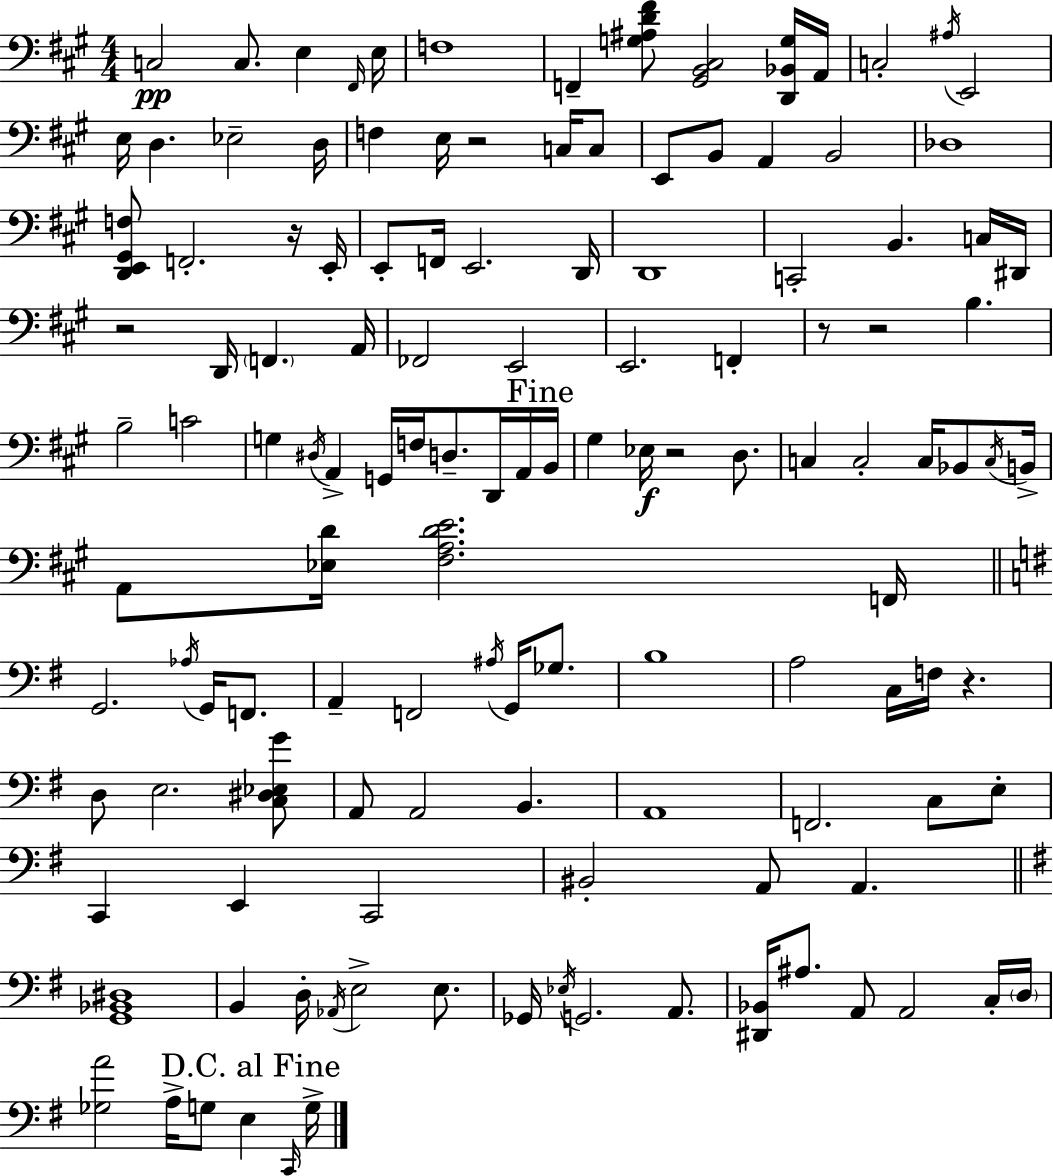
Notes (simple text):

C3/h C3/e. E3/q {F#2/s} E3/s F3/w F2/q [G3,A#3,D4,F#4]/e [G#2,B2,C#3]/h [D2,Bb2,G3]/s A2/s C3/h {A#3/s} E2/h E3/s D3/q. Eb3/h D3/s F3/q E3/s R/h C3/s C3/e E2/e B2/e A2/q B2/h Db3/w [D2,E2,G#2,F3]/e F2/h. R/s E2/s E2/e F2/s E2/h. D2/s D2/w C2/h B2/q. C3/s D#2/s R/h D2/s F2/q. A2/s Fb2/h E2/h E2/h. F2/q R/e R/h B3/q. B3/h C4/h G3/q {D#3/s} A2/q G2/s F3/s D3/e. D2/s A2/s B2/s G#3/q Eb3/s R/h D3/e. C3/q C3/h C3/s Bb2/e {C3/s} B2/s A2/e [Eb3,D4]/s [F#3,A3,D4,E4]/h. F2/s G2/h. {Ab3/s} G2/s F2/e. A2/q F2/h {A#3/s} G2/s Gb3/e. B3/w A3/h C3/s F3/s R/q. D3/e E3/h. [C3,D#3,Eb3,G4]/e A2/e A2/h B2/q. A2/w F2/h. C3/e E3/e C2/q E2/q C2/h B#2/h A2/e A2/q. [G2,Bb2,D#3]/w B2/q D3/s {Ab2/s} E3/h E3/e. Gb2/s {Eb3/s} G2/h. A2/e. [D#2,Bb2]/s A#3/e. A2/e A2/h C3/s D3/s [Gb3,A4]/h A3/s G3/e E3/q {C2/s} G3/s